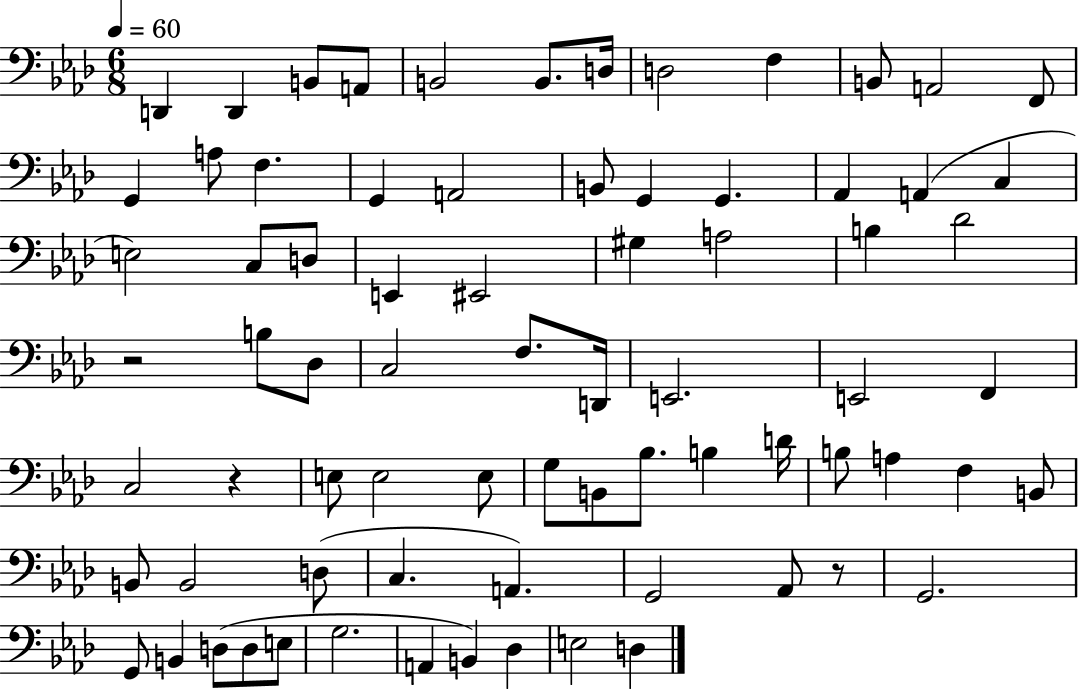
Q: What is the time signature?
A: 6/8